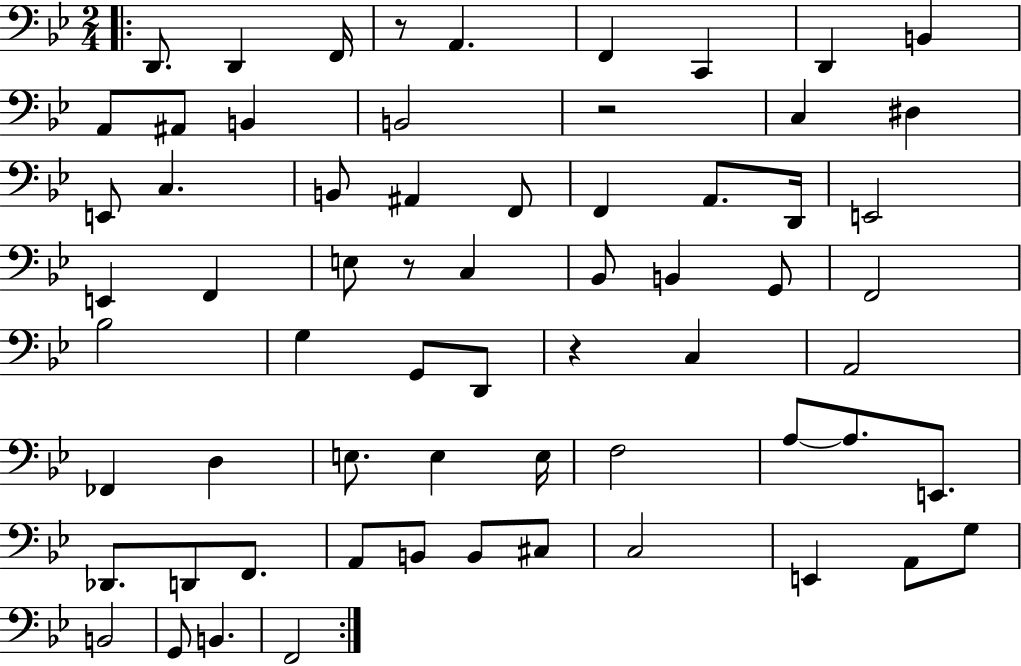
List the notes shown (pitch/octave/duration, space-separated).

D2/e. D2/q F2/s R/e A2/q. F2/q C2/q D2/q B2/q A2/e A#2/e B2/q B2/h R/h C3/q D#3/q E2/e C3/q. B2/e A#2/q F2/e F2/q A2/e. D2/s E2/h E2/q F2/q E3/e R/e C3/q Bb2/e B2/q G2/e F2/h Bb3/h G3/q G2/e D2/e R/q C3/q A2/h Fb2/q D3/q E3/e. E3/q E3/s F3/h A3/e A3/e. E2/e. Db2/e. D2/e F2/e. A2/e B2/e B2/e C#3/e C3/h E2/q A2/e G3/e B2/h G2/e B2/q. F2/h